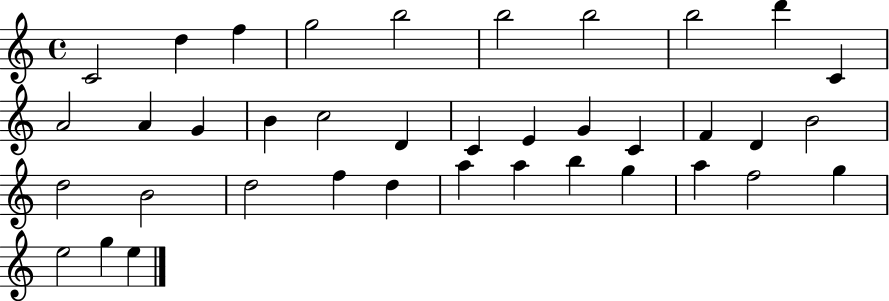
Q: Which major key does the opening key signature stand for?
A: C major